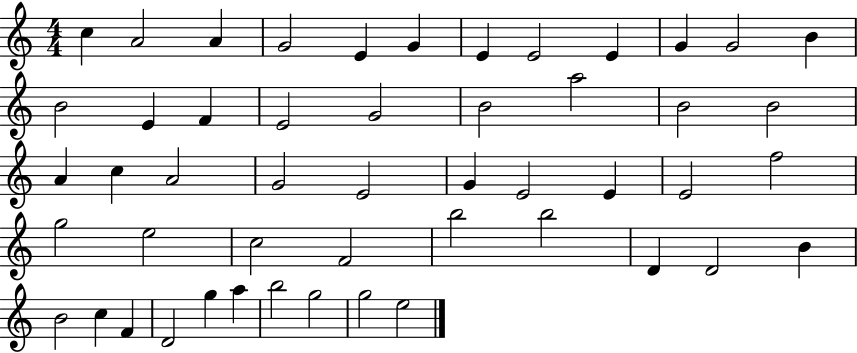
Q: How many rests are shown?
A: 0